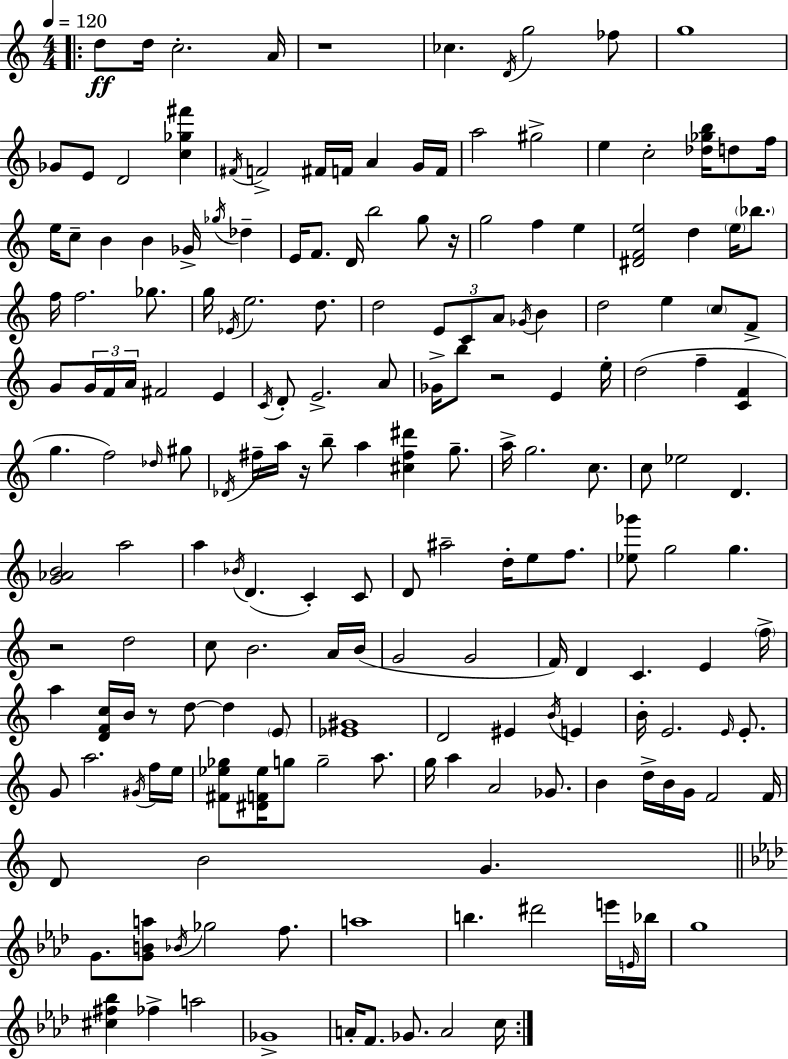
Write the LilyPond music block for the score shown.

{
  \clef treble
  \numericTimeSignature
  \time 4/4
  \key c \major
  \tempo 4 = 120
  \repeat volta 2 { \bar ".|:" d''8\ff d''16 c''2.-. a'16 | r1 | ces''4. \acciaccatura { d'16 } g''2 fes''8 | g''1 | \break ges'8 e'8 d'2 <c'' ges'' fis'''>4 | \acciaccatura { fis'16 } f'2-> fis'16 f'16 a'4 g'16 f'16 | a''2 gis''2-> | e''4 c''2-. <des'' ges'' b''>16 d''8 f''16 | \break e''16 c''8-- b'4 b'4 ges'16-> \acciaccatura { ges''16 } des''4-- | e'16 f'8. d'16 b''2 g''8 r16 | g''2 f''4 e''4 | <dis' f' e''>2 d''4 \parenthesize e''16 \parenthesize bes''8. | \break f''16 f''2. ges''8. | g''16 \acciaccatura { ees'16 } e''2. d''8. | d''2 \tuplet 3/2 { e'8 c'8 a'8 } \acciaccatura { ges'16 } b'4 | d''2 e''4 \parenthesize c''8 f'8-> | \break g'8 \tuplet 3/2 { g'16 f'16 a'16 } fis'2 e'4 | \acciaccatura { c'16 } d'8-. e'2.-> a'8 | ges'16-> b''8 r2 e'4 e''16-. | d''2( f''4-- <c' f'>4 | \break g''4. f''2) \grace { des''16 } gis''8 | \acciaccatura { des'16 } fis''16-- a''16 r16 b''8-- a''4 <cis'' fis'' dis'''>4 g''8.-- | a''16-> g''2. c''8. | c''8 ees''2 d'4. | \break <g' aes' b'>2 a''2 | a''4 \acciaccatura { bes'16 }( d'4. c'4-.) c'8 | d'8 ais''2-- d''16-. e''8 f''8. | <ees'' ges'''>8 g''2 g''4. | \break r2 d''2 | c''8 b'2. a'16 b'16( | g'2 g'2 | f'16) d'4 c'4. e'4 \parenthesize f''16-> | \break a''4 <d' f' c''>16 b'16 r8 d''8~ d''4 \parenthesize e'8 | <ees' gis'>1 | d'2 eis'4 \acciaccatura { b'16 } e'4 | b'16-. e'2. \grace { e'16 } e'8.-. | \break g'8 a''2. \acciaccatura { gis'16 } f''16 e''16 | <fis' ees'' ges''>8 <dis' f' ees''>16 g''8 g''2-- a''8. | g''16 a''4 a'2 ges'8. | b'4 d''16-> b'16 g'16 f'2 f'16 | \break d'8 b'2 g'4. | \bar "||" \break \key f \minor g'8. <g' b' a''>8 \acciaccatura { bes'16 } ges''2 f''8. | a''1 | b''4. dis'''2 e'''16 \grace { e'16 } bes''16 | g''1 | \break <cis'' fis'' bes''>4 fes''4-> a''2 | ges'1-> | a'16-. f'8. ges'8. a'2 c''16 | }
}